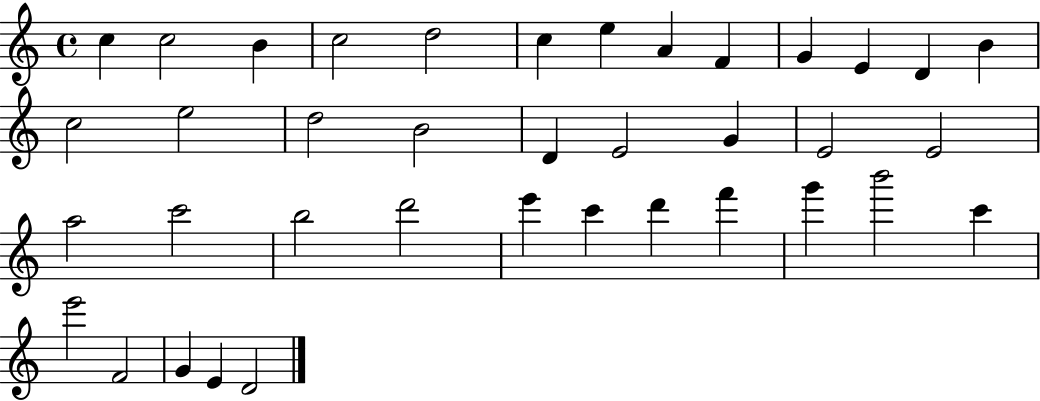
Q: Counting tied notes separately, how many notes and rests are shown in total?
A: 38